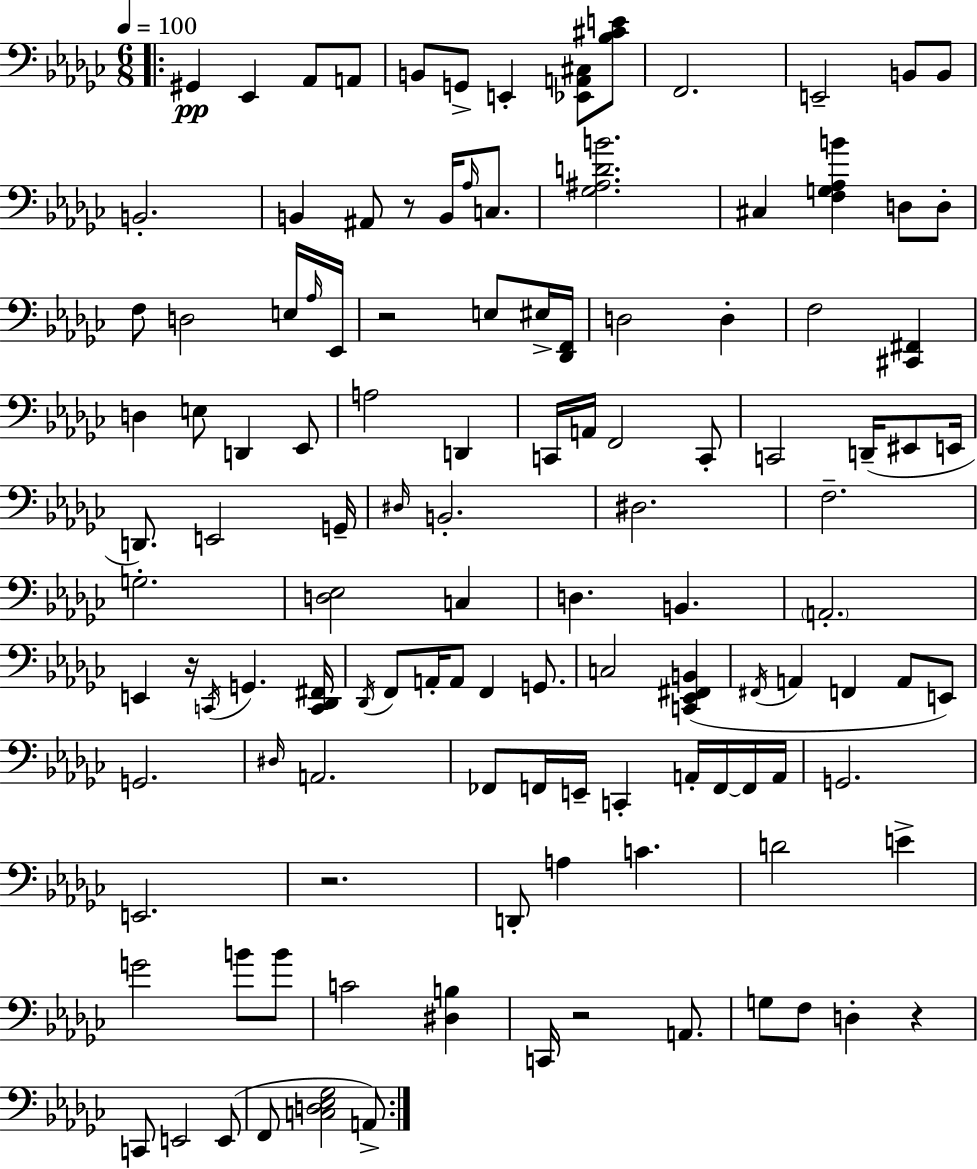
{
  \clef bass
  \numericTimeSignature
  \time 6/8
  \key ees \minor
  \tempo 4 = 100
  \repeat volta 2 { \bar ".|:" gis,4\pp ees,4 aes,8 a,8 | b,8 g,8-> e,4-. <ees, a, cis>8 <bes cis' e'>8 | f,2. | e,2-- b,8 b,8 | \break b,2.-. | b,4 ais,8 r8 b,16 \grace { aes16 } c8. | <ges ais d' b'>2. | cis4 <f g aes b'>4 d8 d8-. | \break f8 d2 e16 \grace { aes16 } ees,16 | r2 e8 eis16-> <des, f,>16 | d2 d4-. | f2 <cis, fis,>4 | \break d4 e8 d,4 ees,8 | a2 d,4 | c,16 a,16 f,2 c,8-. | c,2 d,16--( eis,8 e,16 | \break d,8.) e,2 g,16-- | \grace { dis16 } b,2.-. | dis2. | f2.-- | \break g2.-. | <d ees>2 c4 | d4. b,4. | \parenthesize a,2.-. | \break e,4 r16 \acciaccatura { c,16 } g,4. <c, des, fis,>16 | \acciaccatura { des,16 } f,8 a,16-. a,8 f,4 g,8. | c2 <c, ees, fis, b,>4( | \acciaccatura { fis,16 } a,4 f,4 a,8 e,8) | \break g,2. | \grace { dis16 } a,2. | fes,8 f,16 e,16-- c,4-. a,16-. f,16~ f,16 a,16 | g,2. | \break e,2. | r2. | d,8-. a4 c'4. | d'2 e'4-> | \break g'2 b'8 b'8 | c'2 <dis b>4 | c,16 r2 a,8. | g8 f8 d4-. r4 | \break c,8 e,2 e,8( | f,8 <c d ees ges>2 a,8->) | }
}